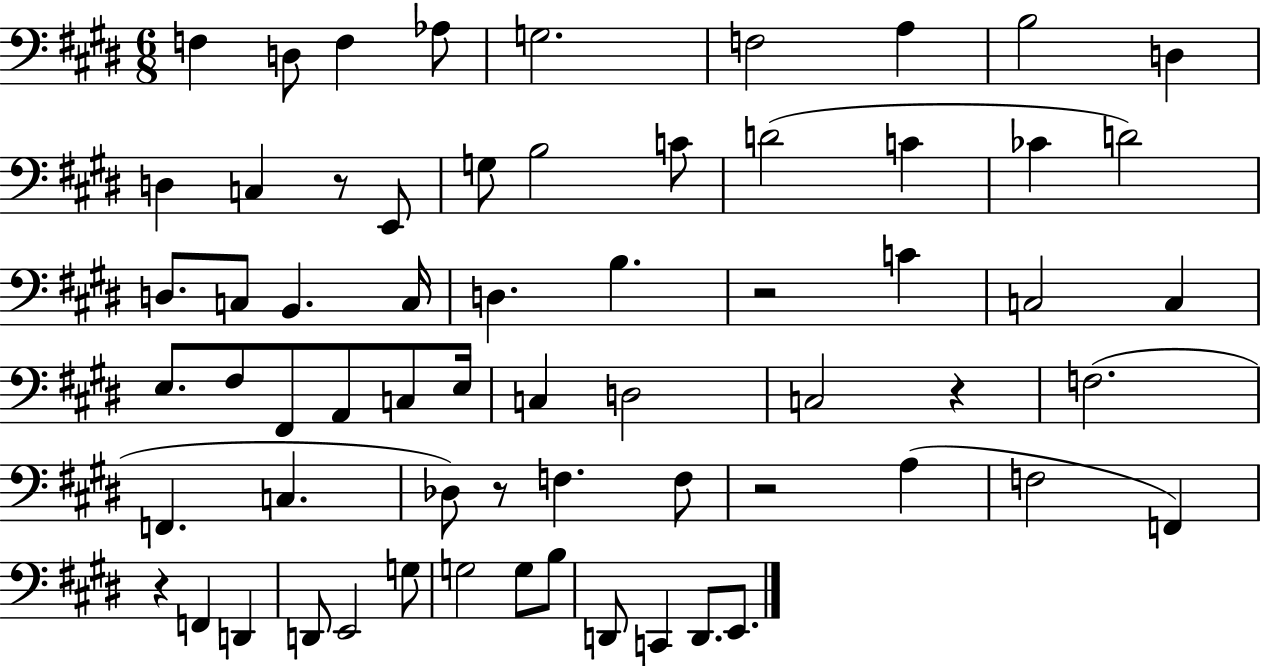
{
  \clef bass
  \numericTimeSignature
  \time 6/8
  \key e \major
  f4 d8 f4 aes8 | g2. | f2 a4 | b2 d4 | \break d4 c4 r8 e,8 | g8 b2 c'8 | d'2( c'4 | ces'4 d'2) | \break d8. c8 b,4. c16 | d4. b4. | r2 c'4 | c2 c4 | \break e8. fis8 fis,8 a,8 c8 e16 | c4 d2 | c2 r4 | f2.( | \break f,4. c4. | des8) r8 f4. f8 | r2 a4( | f2 f,4) | \break r4 f,4 d,4 | d,8 e,2 g8 | g2 g8 b8 | d,8 c,4 d,8. e,8. | \break \bar "|."
}